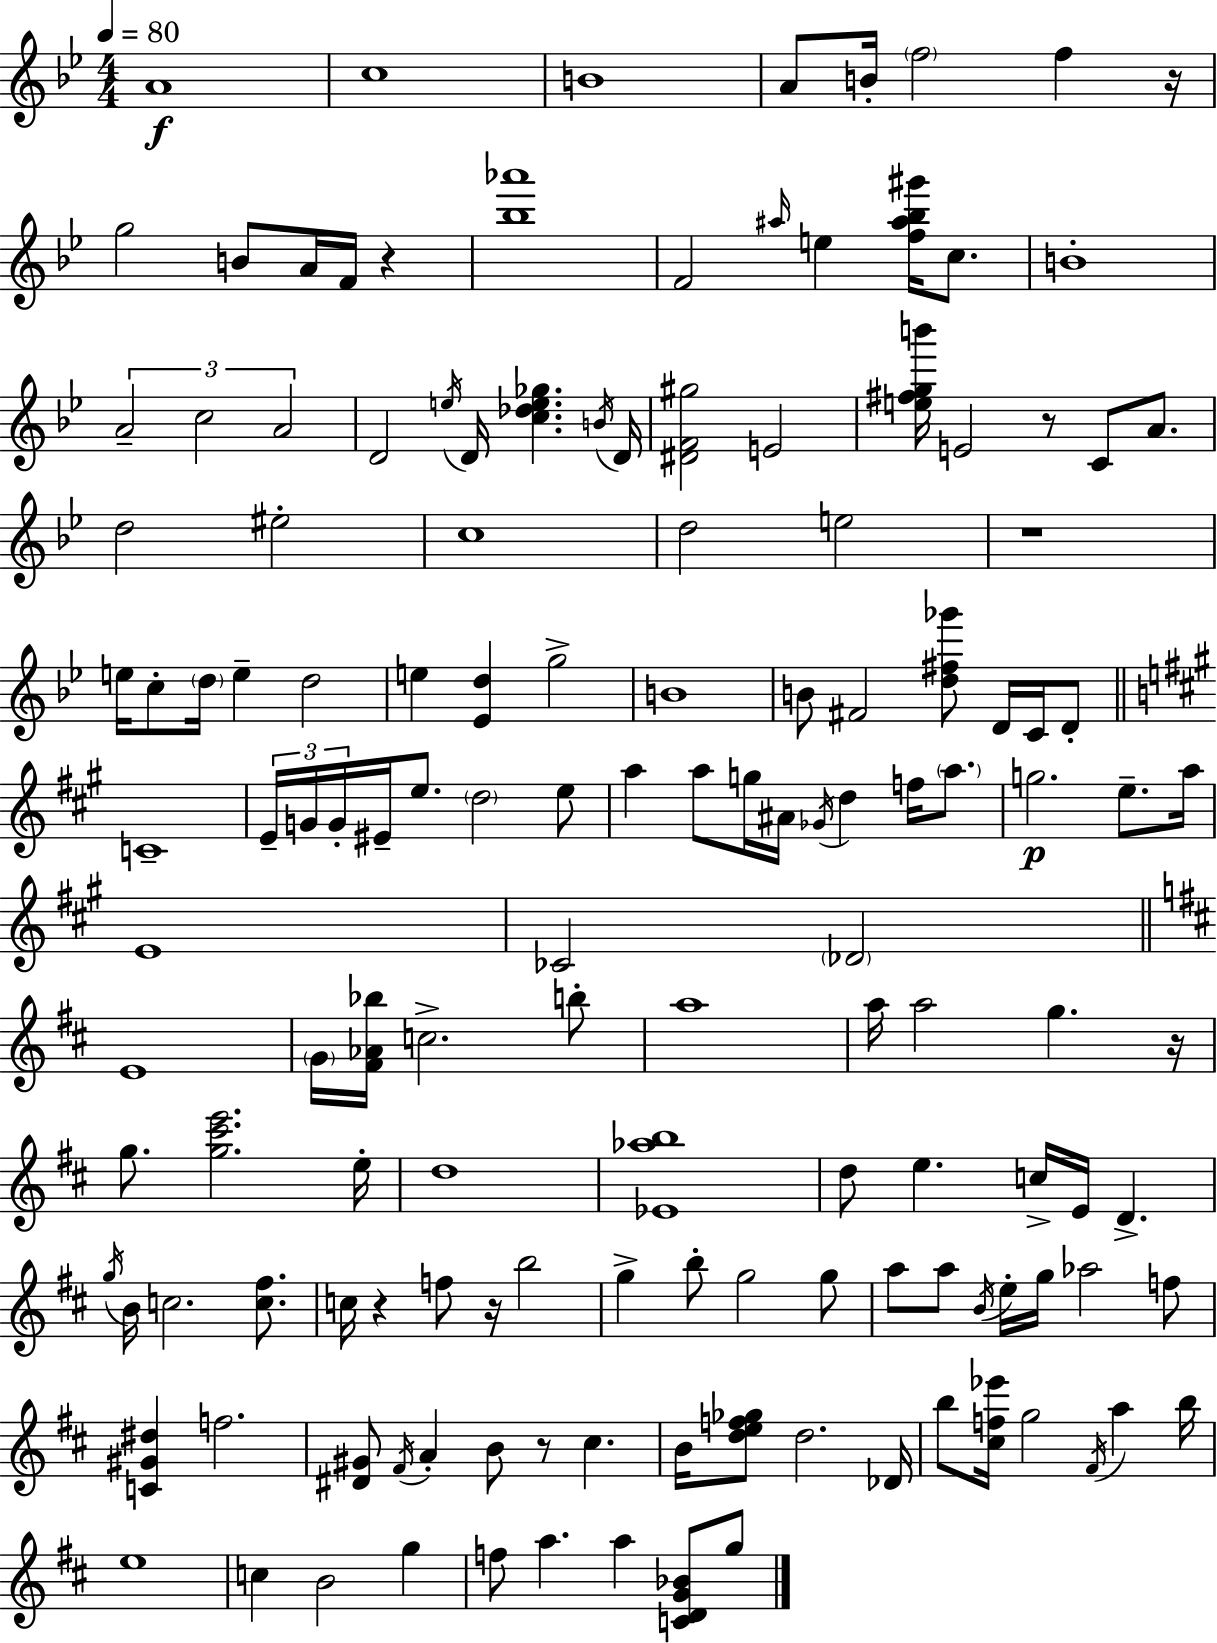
A4/w C5/w B4/w A4/e B4/s F5/h F5/q R/s G5/h B4/e A4/s F4/s R/q [Bb5,Ab6]/w F4/h {A#5/s} E5/q [F5,A#5,Bb5,G#6]/s C5/e. B4/w 3(A4/h C5/h A4/h) D4/h {E5/s} D4/s [C5,Db5,E5,Gb5]/q. {B4/s} D4/s [D#4,F4,G#5]/h E4/h [E5,F#5,G5,B6]/s E4/h R/e C4/e A4/e. D5/h E#5/h C5/w D5/h E5/h R/w E5/s C5/e D5/s E5/q D5/h E5/q [Eb4,D5]/q G5/h B4/w B4/e F#4/h [D5,F#5,Gb6]/e D4/s C4/s D4/e C4/w 3(E4/s G4/s G4/s) E#4/s E5/e. D5/h E5/e A5/q A5/e G5/s A#4/s {Gb4/s} D5/q F5/s A5/e. G5/h. E5/e. A5/s E4/w Cb4/h Db4/h E4/w G4/s [F#4,Ab4,Bb5]/s C5/h. B5/e A5/w A5/s A5/h G5/q. R/s G5/e. [G5,C#6,E6]/h. E5/s D5/w [Eb4,Ab5,B5]/w D5/e E5/q. C5/s E4/s D4/q. {G5/s} B4/s C5/h. [C5,F#5]/e. C5/s R/q F5/e R/s B5/h G5/q B5/e G5/h G5/e A5/e A5/e {B4/s} E5/s G5/s Ab5/h F5/e [C4,G#4,D#5]/q F5/h. [D#4,G#4]/e {F#4/s} A4/q B4/e R/e C#5/q. B4/s [D5,E5,F5,Gb5]/e D5/h. Db4/s B5/e [C#5,F5,Eb6]/s G5/h {F#4/s} A5/q B5/s E5/w C5/q B4/h G5/q F5/e A5/q. A5/q [C4,D4,G4,Bb4]/e G5/e